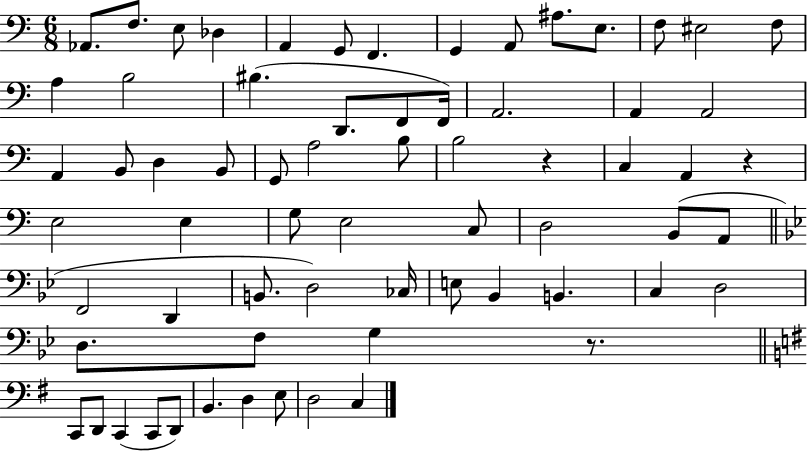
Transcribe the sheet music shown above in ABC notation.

X:1
T:
M:6/8
L:1/8
K:C clef=bass
_A,,3/2 F,3/2 E, _D,2 | A,,2 G,, F,,3 | G,,2 A,, ^A,3/2 E,3/2 | F, ^E,4 F, |
A,2 B,4 | (^B,3 D,,3/2 F,, F,,/2) | A,,6 | A,,2 A,,4 |
A,,2 B,, D,2 B,, | G,, A,4 B, | B,4 z2 | C,2 A,,2 z2 |
E,4 E,2 | G, E,4 C, | D,4 (B,, A,, ||
K:Bb clef=bass
F,,4 D,,2 | =B,,3/2 D,4) _C,/2 | =E, B,,2 =B,,3 | C,2 D,4 |
D,3/2 F, G,2 z3/2 ||
K:G clef=bass
C,, D,, (C,,2 C,, D,,) | B,,3 D,2 E, | D,4 C,2 |]